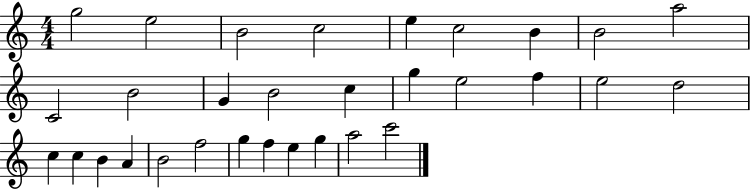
G5/h E5/h B4/h C5/h E5/q C5/h B4/q B4/h A5/h C4/h B4/h G4/q B4/h C5/q G5/q E5/h F5/q E5/h D5/h C5/q C5/q B4/q A4/q B4/h F5/h G5/q F5/q E5/q G5/q A5/h C6/h